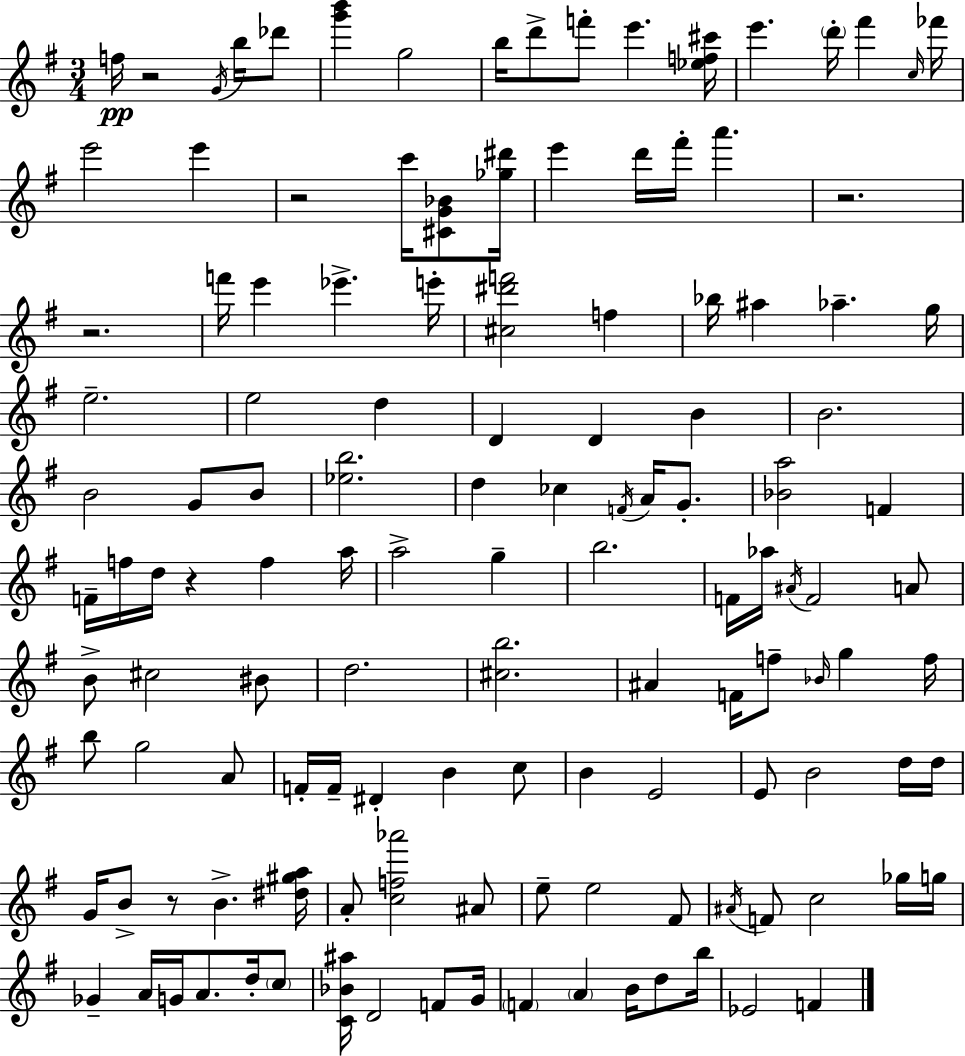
F5/s R/h {G4/s} B5/s Db6/e [G6,B6]/q G5/h B5/s D6/e F6/e E6/q. [Eb5,F5,C#6]/s E6/q. D6/s F#6/q {C5/s} Fb6/s E6/h E6/q R/h C6/s [C#4,G4,Bb4]/e [Gb5,D#6]/s E6/q D6/s F#6/s A6/q. R/h. R/h. F6/s E6/q Eb6/q. E6/s [C#5,D#6,F6]/h F5/q Bb5/s A#5/q Ab5/q. G5/s E5/h. E5/h D5/q D4/q D4/q B4/q B4/h. B4/h G4/e B4/e [Eb5,B5]/h. D5/q Cb5/q {F4/s} A4/s G4/e. [Bb4,A5]/h F4/q F4/s F5/s D5/s R/q F5/q A5/s A5/h G5/q B5/h. F4/s Ab5/s {A#4/s} F4/h A4/e B4/e C#5/h B#4/e D5/h. [C#5,B5]/h. A#4/q F4/s F5/e {Bb4/s} G5/q F5/s B5/e G5/h A4/e F4/s F4/s D#4/q B4/q C5/e B4/q E4/h E4/e B4/h D5/s D5/s G4/s B4/e R/e B4/q. [D#5,G#5,A5]/s A4/e [C5,F5,Ab6]/h A#4/e E5/e E5/h F#4/e {A#4/s} F4/e C5/h Gb5/s G5/s Gb4/q A4/s G4/s A4/e. D5/s C5/e [C4,Bb4,A#5]/s D4/h F4/e G4/s F4/q A4/q B4/s D5/e B5/s Eb4/h F4/q